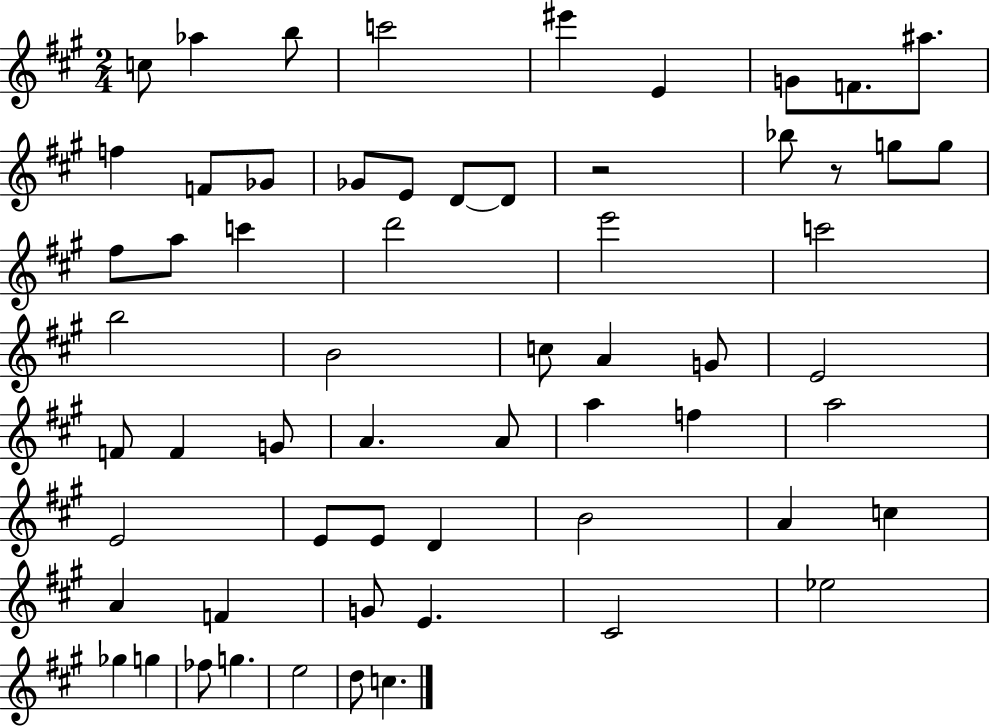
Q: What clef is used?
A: treble